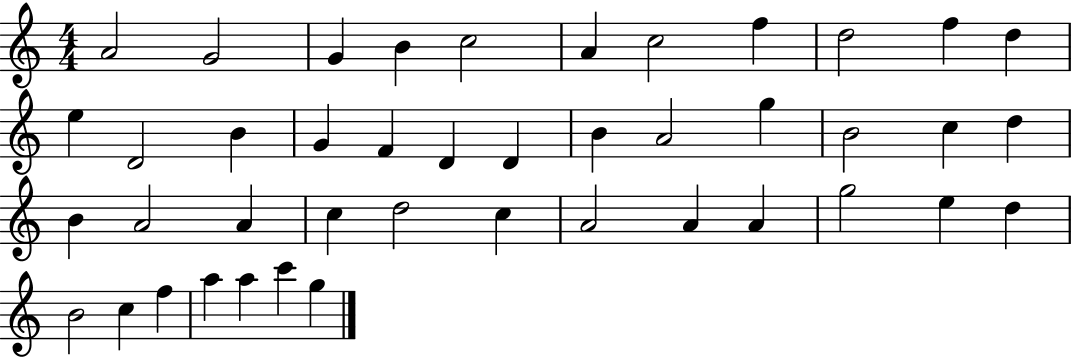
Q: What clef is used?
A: treble